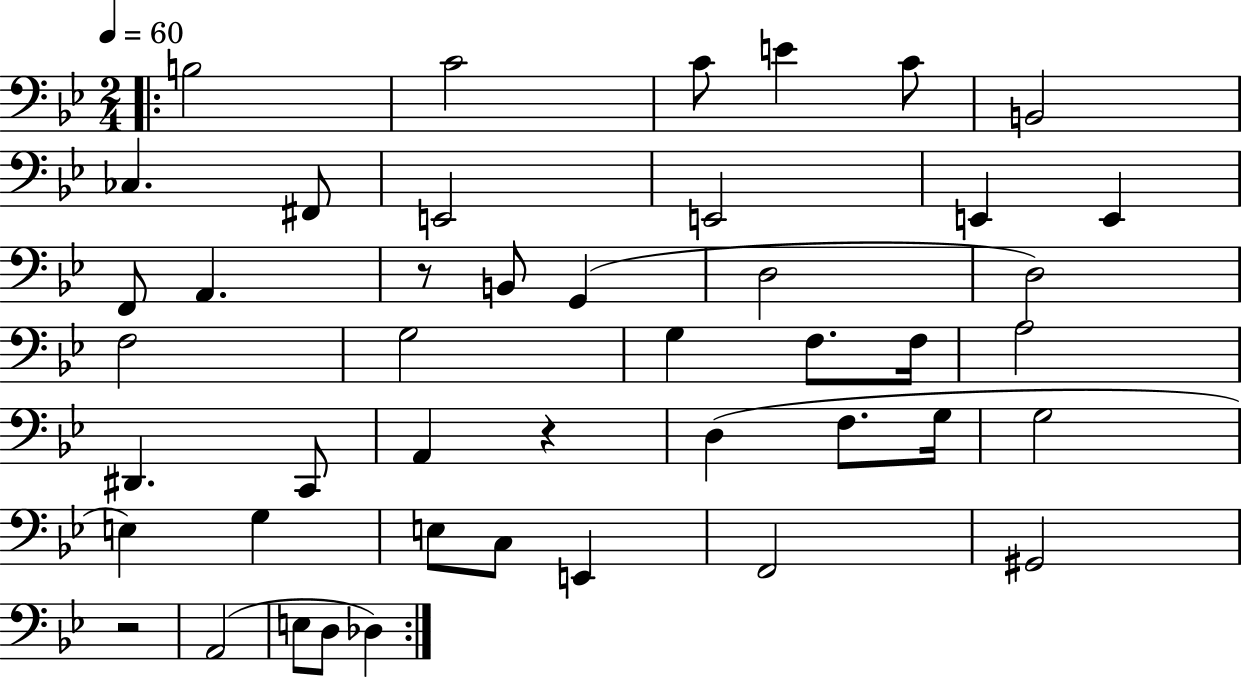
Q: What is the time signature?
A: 2/4